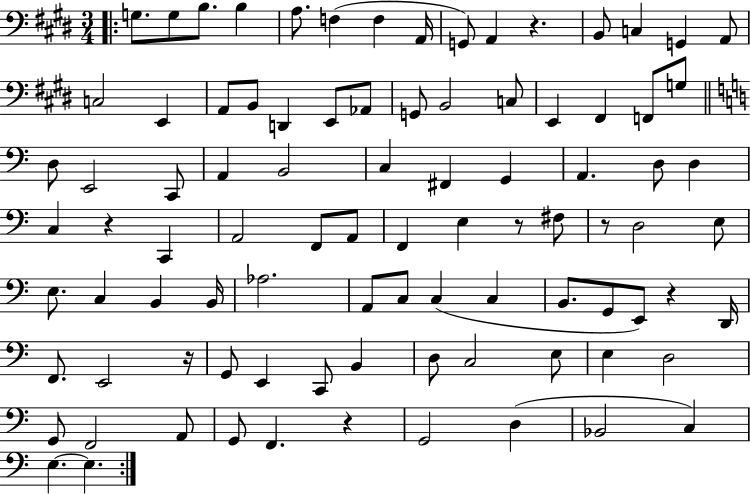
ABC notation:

X:1
T:
M:3/4
L:1/8
K:E clef=bass
|: =G,3/2 =G, B,3/2 B,2 | A,3/2 (=F,2 =F,2 A,,/2 | =G,,) A,,2 z3 | B,, =C,2 =G,,2 A,, |
=C,4 E,,2 | A,, B,, =D,,2 E,, _A,, | =G,, B,,4 =C, | E,,2 F,,2 =F,, =G, ||
K:C clef=bass
D, E,,4 C,, | A,,2 B,,4 | C,2 ^F,,2 G,,2 | A,,3 D, D,2 |
C,2 z2 C,,2 | A,,4 F,, A,, | F,,2 E,2 z ^F, | z D,4 E, |
E,3/2 C,2 B,,2 B,,/2 | _A,6 | A,, C, (C,2 C,2 | B,,3/2 G,, E,,) z2 D,,/2 |
F,,3/2 E,,4 z/2 | G,, E,,2 C,, B,,2 | D, C,4 E, | E,2 D,4 |
G,, F,,4 A,, | G,, F,,3 z2 | G,,4 (D,2 | _B,,4 C,2) |
E,3- E,3 :|